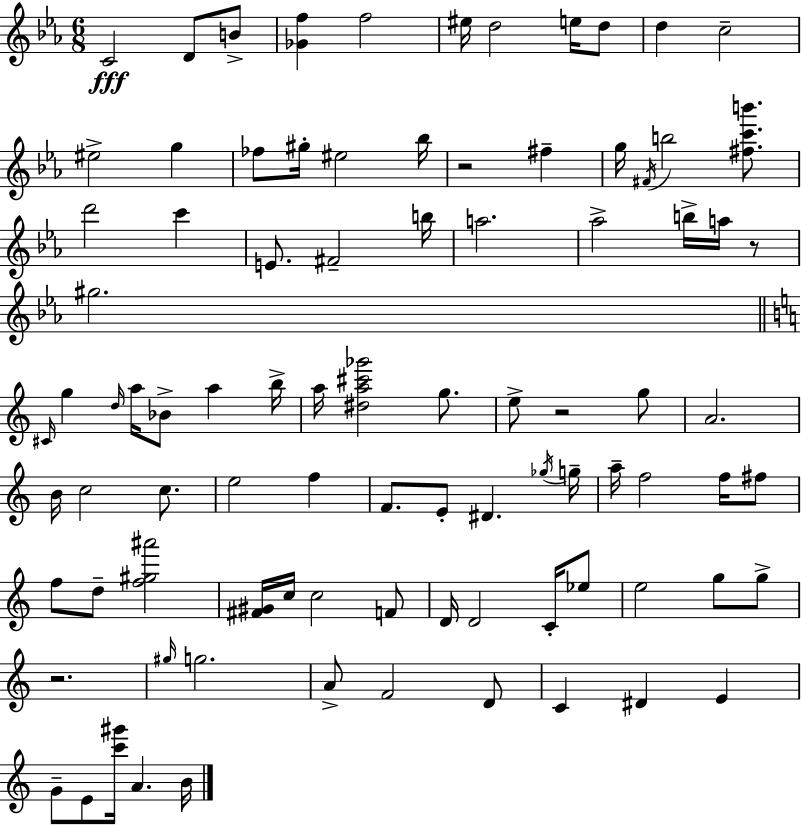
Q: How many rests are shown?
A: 4